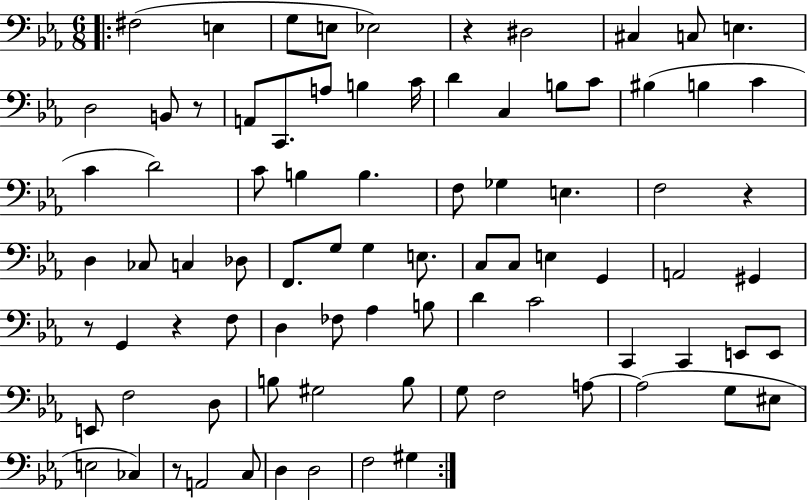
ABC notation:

X:1
T:
M:6/8
L:1/8
K:Eb clef=bass
|: (^F,4 =E,2 | G, =E, _E,4) | z2 ^D,4 | ^C,2 =C, =E,3 |
D,4 =B,, z | =A,, C,,3/2 =A, =B,2 C/2 | D2 C,2 =B, C | (^B,2 =B,2 C2 |
C2 D4) | C =B,2 =B,3 | F, _G,2 =E,3 | F,4 z2 |
D,2 _C, =C,2 _D, | F,,3/2 G, G,2 =E,3/2 | C, C, =E,2 G,,2 | =A,,4 ^G,,2 |
z G,,2 z2 F, | D,2 _F, A,2 =B, | D2 C4 | C,,2 C,,2 =E,, =E,, |
=E,, F,4 D, | =B, ^G,4 =B, | G, F,4 =A,- | (=A,4 G, ^E, |
=E,4 _C,2) | z =A,,4 C, | D,2 D,4 | F,4 ^G,2 :|